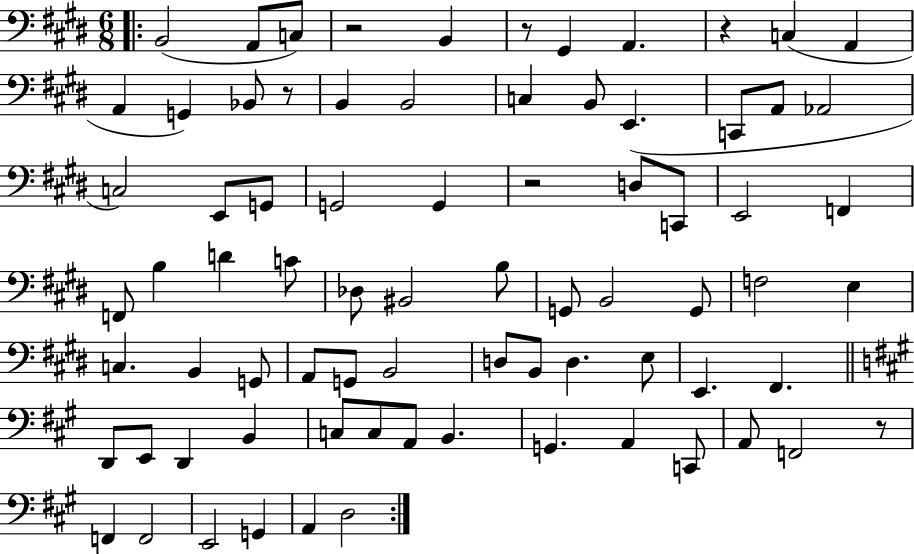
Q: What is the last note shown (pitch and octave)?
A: D3